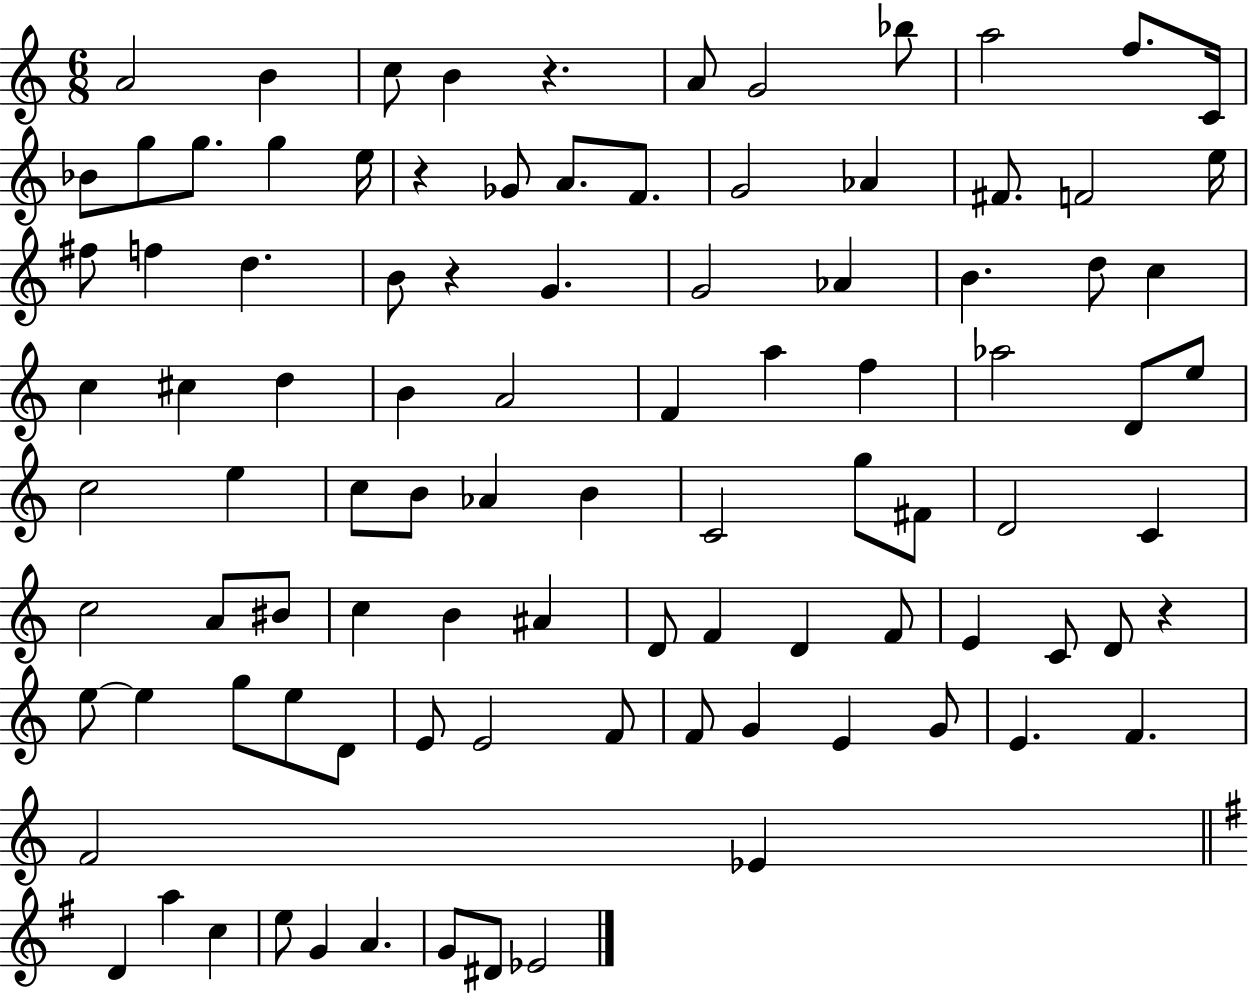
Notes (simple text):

A4/h B4/q C5/e B4/q R/q. A4/e G4/h Bb5/e A5/h F5/e. C4/s Bb4/e G5/e G5/e. G5/q E5/s R/q Gb4/e A4/e. F4/e. G4/h Ab4/q F#4/e. F4/h E5/s F#5/e F5/q D5/q. B4/e R/q G4/q. G4/h Ab4/q B4/q. D5/e C5/q C5/q C#5/q D5/q B4/q A4/h F4/q A5/q F5/q Ab5/h D4/e E5/e C5/h E5/q C5/e B4/e Ab4/q B4/q C4/h G5/e F#4/e D4/h C4/q C5/h A4/e B#4/e C5/q B4/q A#4/q D4/e F4/q D4/q F4/e E4/q C4/e D4/e R/q E5/e E5/q G5/e E5/e D4/e E4/e E4/h F4/e F4/e G4/q E4/q G4/e E4/q. F4/q. F4/h Eb4/q D4/q A5/q C5/q E5/e G4/q A4/q. G4/e D#4/e Eb4/h